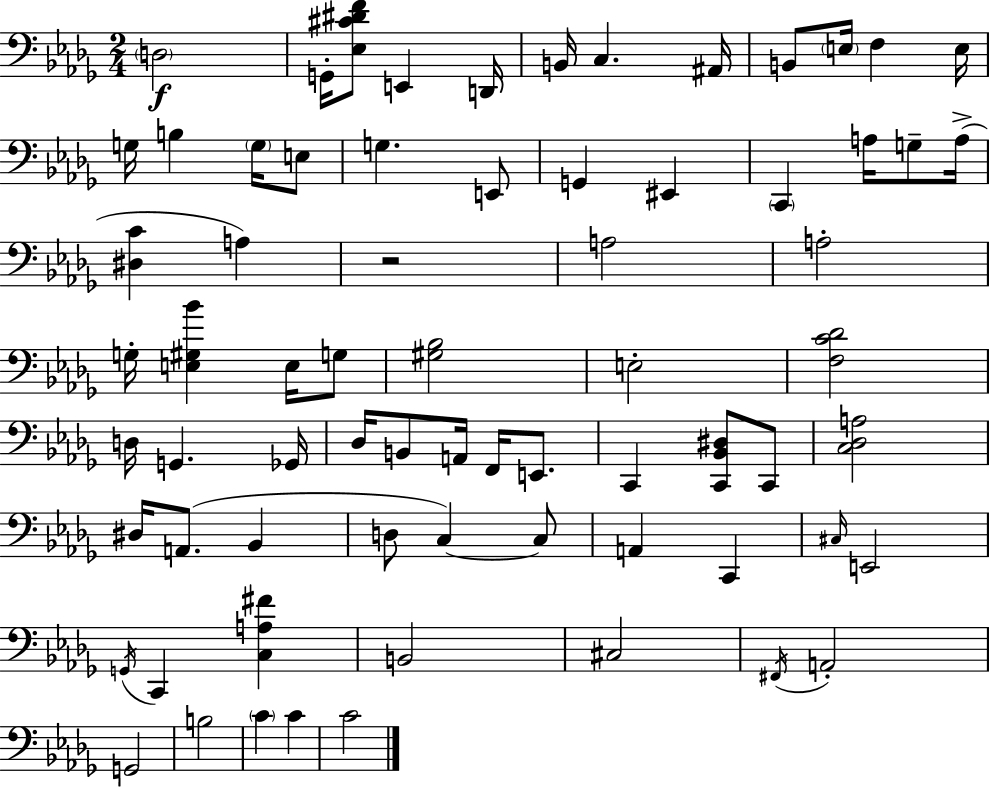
X:1
T:
M:2/4
L:1/8
K:Bbm clef=bass
!f!=D,4 | .=G,,/2 [E,^C^DF] =E,,2 =D,,/2 | =B,,/2 C,3 ^A,,/2 | =B,, =E,/2 F,2 =E,/2 |
=G,/2 =B,2 =G,/2 =E, | =G,3 =E,, | =G,,2 ^E,,2 | C,,2 =A,/2 !tenuto!=G, (!accent!=A,/2 |
[^D,C]2 =A,2) | z4 | =A,4 | .=A,4 |
.=G,/2 [=E,^G,B]2 =E,/2 =G, | [^G,B,]4 | .=E,4 | [F,CD]4 |
=D,/2 =G,,3 _G,,/2 | D,/2 =B,, =A,,/2 F,,/2 =E,,3/2 | C,,2 [C,,B,,^D,] C,, | [C,D,=A,]4 |
^D,/2 (=A,,3/2 B,,2 | =D, C,2-) C, | =A,,2 C,,2 | {^C,/2} =E,,4 |
{/=G,,/2} C,,2 [C,=A,^F]2 | =B,,4 | ^C,4 | {/^F,,/2} .=A,,4 |
=G,,4 | =B,4 | C2 C2 | C4 |]